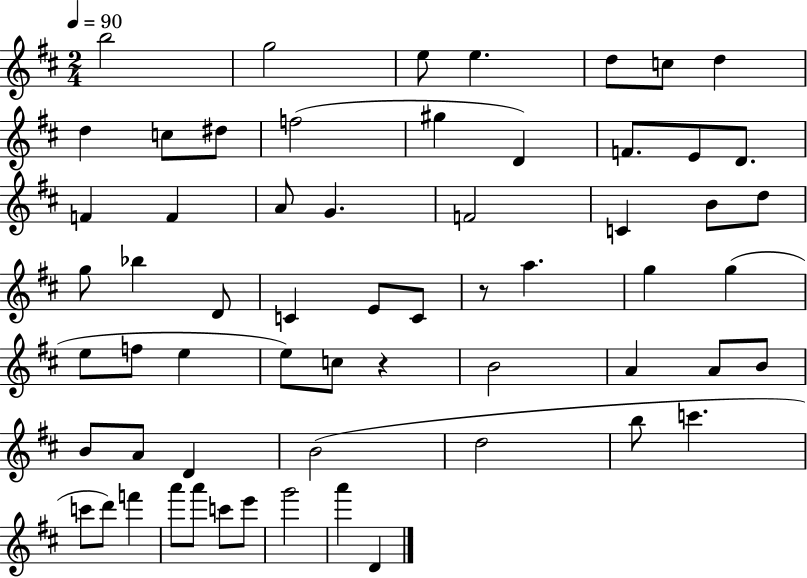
X:1
T:
M:2/4
L:1/8
Q:1/4=90
K:D
b4 | g4 | e e3 | d =c d2 |
d2 =c ^d | (=f4 | ^g2 D2) | =F3/2 E D3/2 |
=F2 =F2 | A G3 | =F4 | =C2 B d |
g _b2 D | =C2 E =C | z a3 | g2 (g2 |
e =f e2 | e) =c z2 | B4 | A2 A B |
B A D2 | (B4 | d4 | b =c'3 |
=c' d') =f'2 | a' a' =c' e' | g'4 | a'2 D2 |]